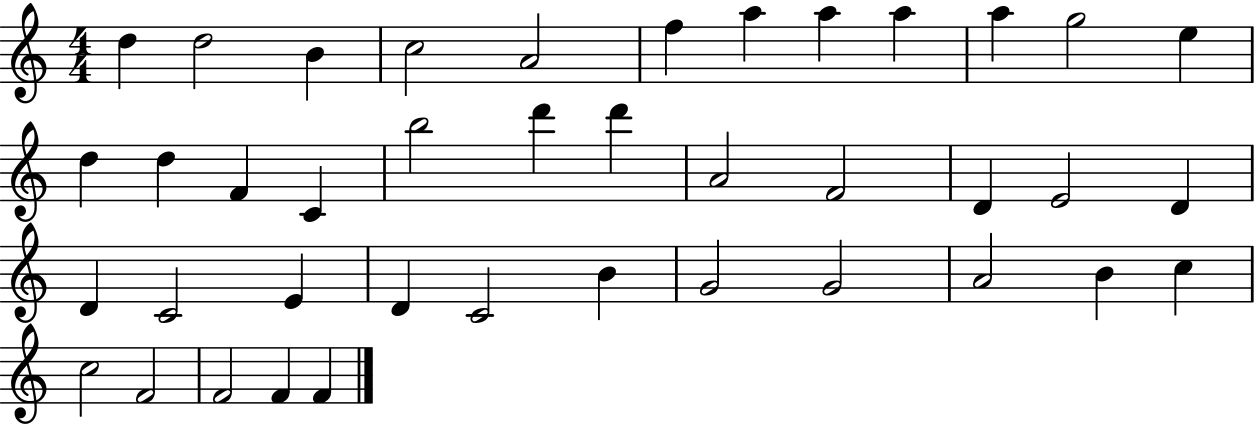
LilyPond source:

{
  \clef treble
  \numericTimeSignature
  \time 4/4
  \key c \major
  d''4 d''2 b'4 | c''2 a'2 | f''4 a''4 a''4 a''4 | a''4 g''2 e''4 | \break d''4 d''4 f'4 c'4 | b''2 d'''4 d'''4 | a'2 f'2 | d'4 e'2 d'4 | \break d'4 c'2 e'4 | d'4 c'2 b'4 | g'2 g'2 | a'2 b'4 c''4 | \break c''2 f'2 | f'2 f'4 f'4 | \bar "|."
}